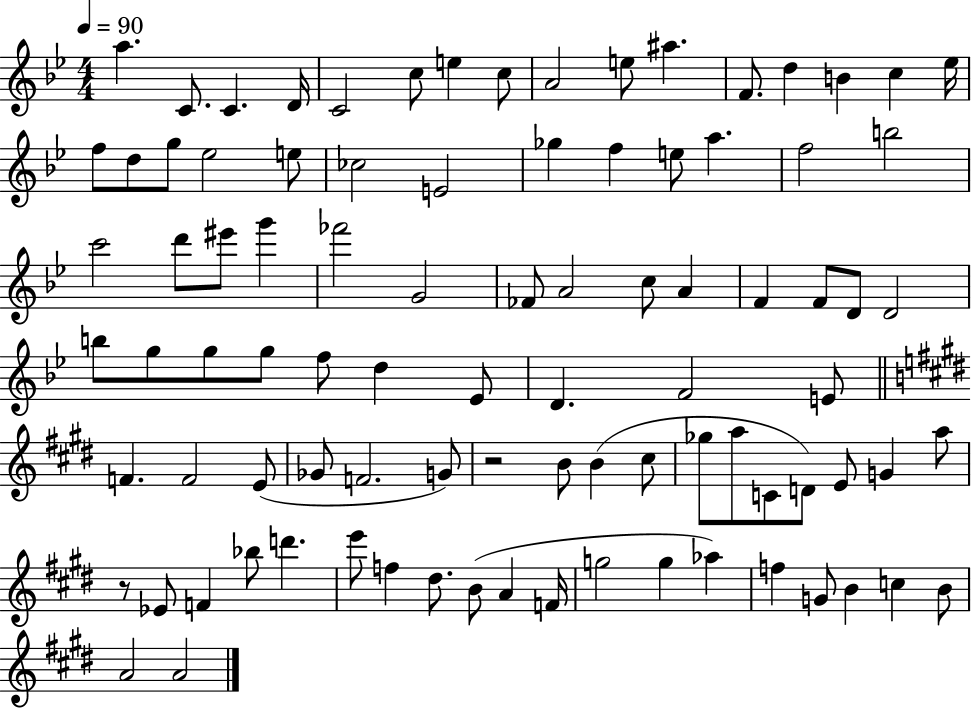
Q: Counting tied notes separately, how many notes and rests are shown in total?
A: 91